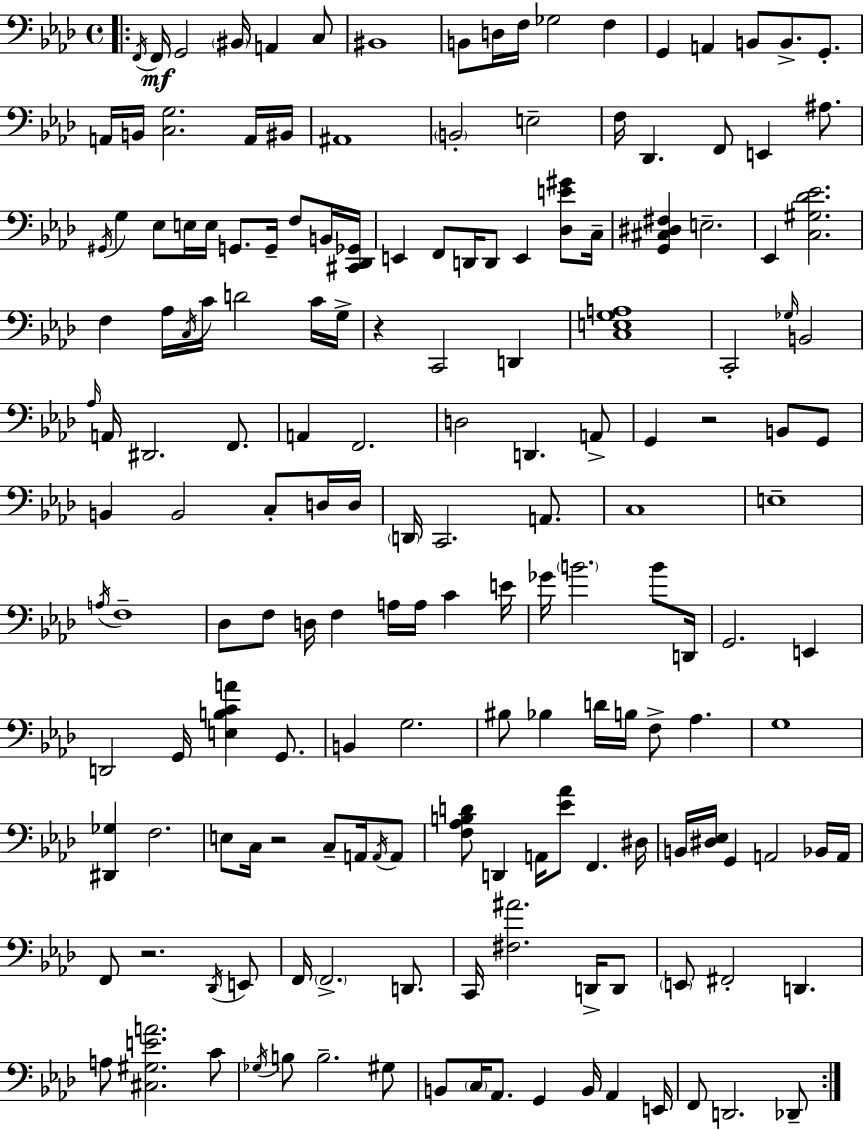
{
  \clef bass
  \time 4/4
  \defaultTimeSignature
  \key f \minor
  \repeat volta 2 { \bar ".|:" \acciaccatura { f,16 }\mf f,16 g,2 \parenthesize bis,16 a,4 c8 | bis,1 | b,8 d16 f16 ges2 f4 | g,4 a,4 b,8 b,8.-> g,8.-. | \break a,16 b,16 <c g>2. a,16 bis,16 | ais,1 | \parenthesize b,2-. e2-- | f16 des,4. f,8 e,4 ais8. | \break \acciaccatura { gis,16 } g4 ees8 e16 e16 g,8. g,16-- f8 b,16 <cis, des, ges,>16 | e,4 f,8 d,16 d,8 e,4 <des e' gis'>8 c16-- | <g, cis dis fis>4 e2.-- | ees,4 <c gis des' ees'>2. | \break f4 aes16 \acciaccatura { c16 } c'16 d'2 c'16 g16-> | r4 c,2 d,4 | <c e g a>1 | c,2-. \grace { ges16 } b,2 | \break \grace { aes16 } a,16 dis,2. f,8. | a,4 f,2. | d2 d,4. a,8-> | g,4 r2 b,8 g,8 | \break b,4 b,2 c8-. d16 d16 | \parenthesize d,16 c,2. a,8. | c1 | e1-- | \break \acciaccatura { a16 } f1-- | des8 f8 d16 f4 a16 a16 c'4 e'16 | ges'16 \parenthesize b'2. b'8 d,16 | g,2. e,4 | \break d,2 g,16 <e b c' a'>4 g,8. | b,4 g2. | bis8 bes4 d'16 b16 f8-> aes4. | g1 | \break <dis, ges>4 f2. | e8 c16 r2 c8-- a,16 \acciaccatura { a,16 } a,8 | <f aes b d'>8 d,4 a,16 <ees' aes'>8 f,4. dis16 | b,16 <dis ees>16 g,4 a,2 bes,16 a,16 | \break f,8 r2. \acciaccatura { des,16 } e,8 | f,16 \parenthesize f,2.-> d,8. | c,16 <fis ais'>2. d,16-> d,8 | \parenthesize e,8 fis,2-. d,4. | \break a8 <cis gis e' a'>2. c'8 | \acciaccatura { ges16 } b8 b2.-- gis8 | b,8 \parenthesize c16 aes,8. g,4 b,16 aes,4 e,16 | f,8 d,2. des,8-- | \break }
}